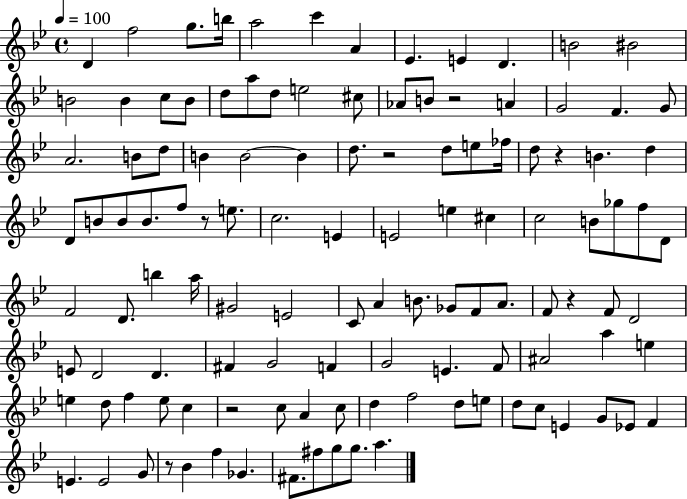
{
  \clef treble
  \time 4/4
  \defaultTimeSignature
  \key bes \major
  \tempo 4 = 100
  d'4 f''2 g''8. b''16 | a''2 c'''4 a'4 | ees'4. e'4 d'4. | b'2 bis'2 | \break b'2 b'4 c''8 b'8 | d''8 a''8 d''8 e''2 cis''8 | aes'8 b'8 r2 a'4 | g'2 f'4. g'8 | \break a'2. b'8 d''8 | b'4 b'2~ b'4 | d''8. r2 d''8 e''8 fes''16 | d''8 r4 b'4. d''4 | \break d'8 b'8 b'8 b'8. f''8 r8 e''8. | c''2. e'4 | e'2 e''4 cis''4 | c''2 b'8 ges''8 f''8 d'8 | \break f'2 d'8. b''4 a''16 | gis'2 e'2 | c'8 a'4 b'8. ges'8 f'8 a'8. | f'8 r4 f'8 d'2 | \break e'8 d'2 d'4. | fis'4 g'2 f'4 | g'2 e'4. f'8 | ais'2 a''4 e''4 | \break e''4 d''8 f''4 e''8 c''4 | r2 c''8 a'4 c''8 | d''4 f''2 d''8 e''8 | d''8 c''8 e'4 g'8 ees'8 f'4 | \break e'4. e'2 g'8 | r8 bes'4 f''4 ges'4. | fis'8. fis''8 g''8 g''8. a''4. | \bar "|."
}